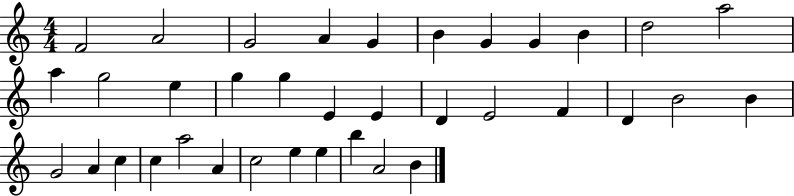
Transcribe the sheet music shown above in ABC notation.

X:1
T:
M:4/4
L:1/8
K:C
F4 A4 | G4 A2 G2 | B2 G2 G2 B2 | d4 a4 |
a2 g4 e2 | g2 g2 E2 E2 | D2 E4 F2 | D2 B4 B2 |
G4 A2 c2 | c2 a4 A2 | c4 e2 e2 | b2 A4 B2 |]